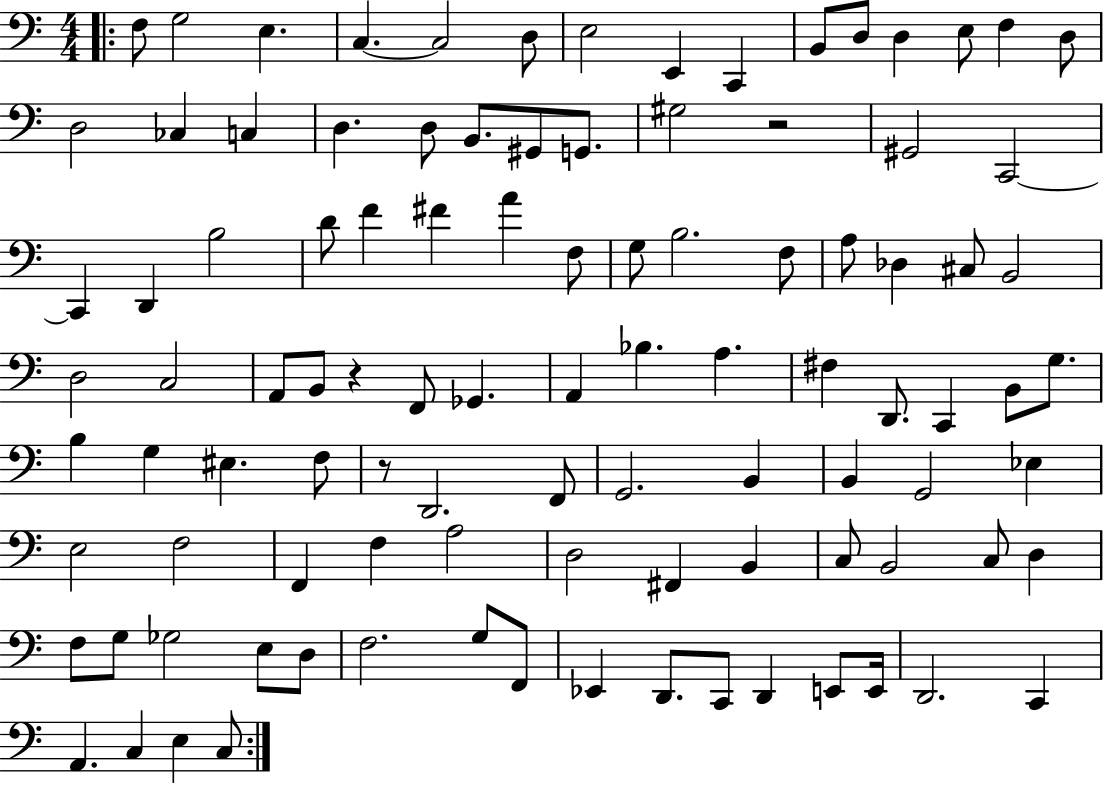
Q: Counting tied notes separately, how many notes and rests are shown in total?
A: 101